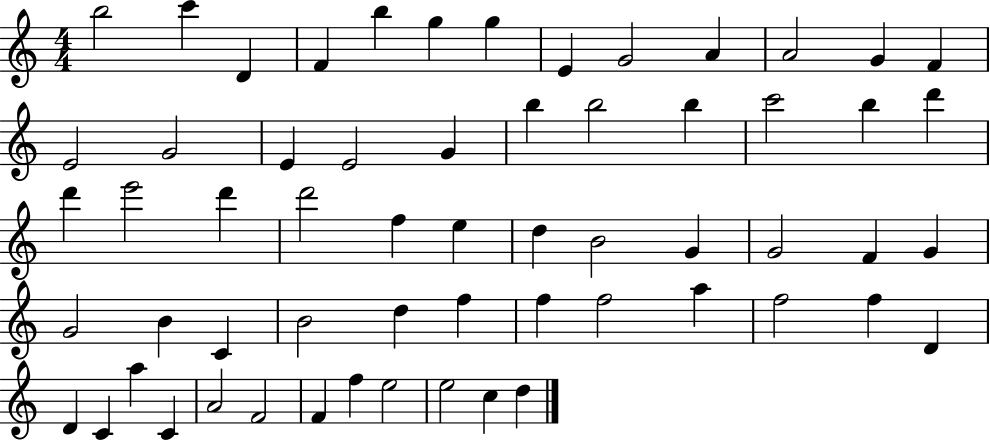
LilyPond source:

{
  \clef treble
  \numericTimeSignature
  \time 4/4
  \key c \major
  b''2 c'''4 d'4 | f'4 b''4 g''4 g''4 | e'4 g'2 a'4 | a'2 g'4 f'4 | \break e'2 g'2 | e'4 e'2 g'4 | b''4 b''2 b''4 | c'''2 b''4 d'''4 | \break d'''4 e'''2 d'''4 | d'''2 f''4 e''4 | d''4 b'2 g'4 | g'2 f'4 g'4 | \break g'2 b'4 c'4 | b'2 d''4 f''4 | f''4 f''2 a''4 | f''2 f''4 d'4 | \break d'4 c'4 a''4 c'4 | a'2 f'2 | f'4 f''4 e''2 | e''2 c''4 d''4 | \break \bar "|."
}